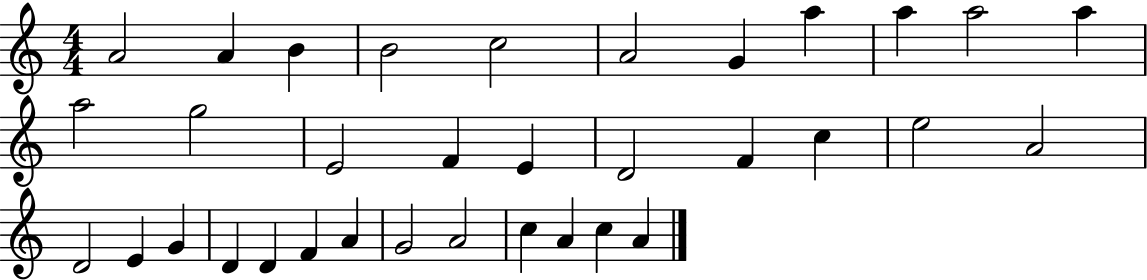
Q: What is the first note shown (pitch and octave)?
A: A4